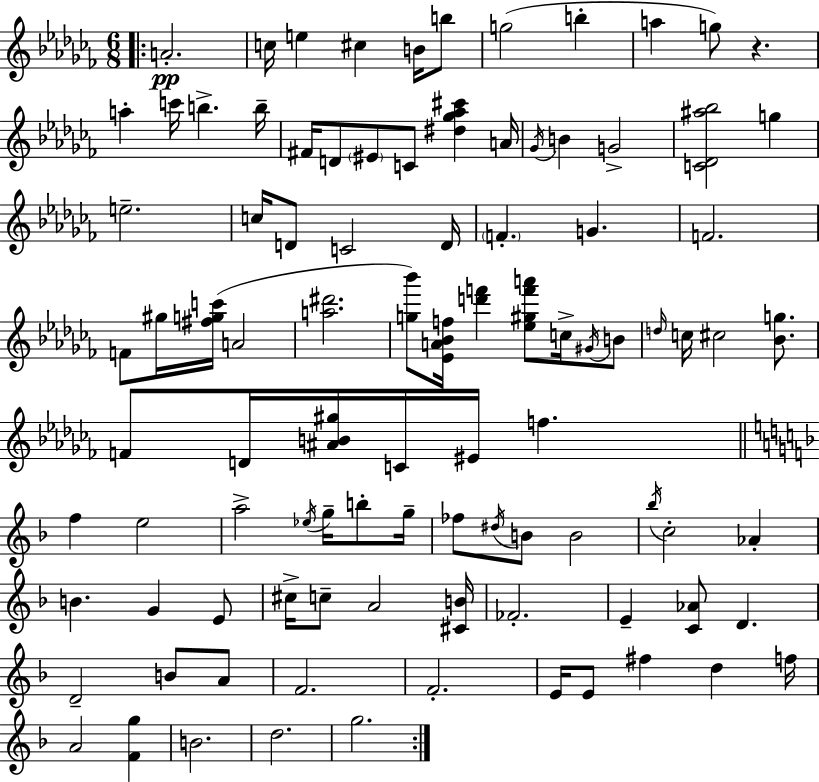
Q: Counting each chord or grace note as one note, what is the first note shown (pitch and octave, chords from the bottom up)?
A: A4